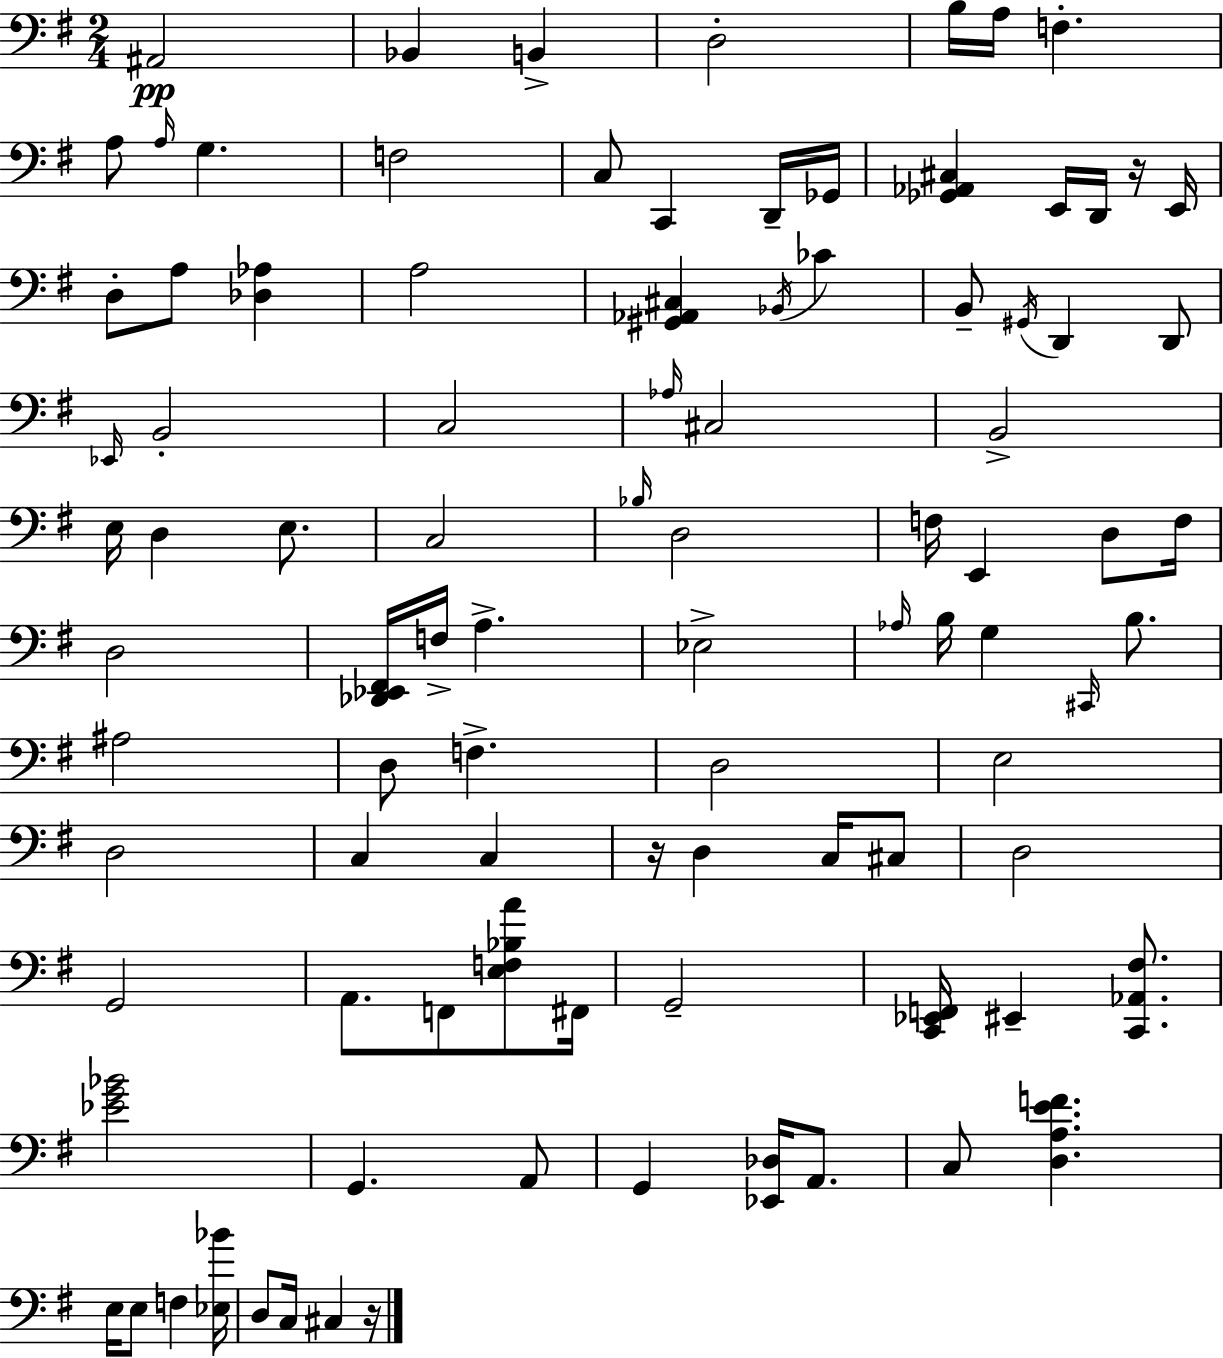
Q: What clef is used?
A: bass